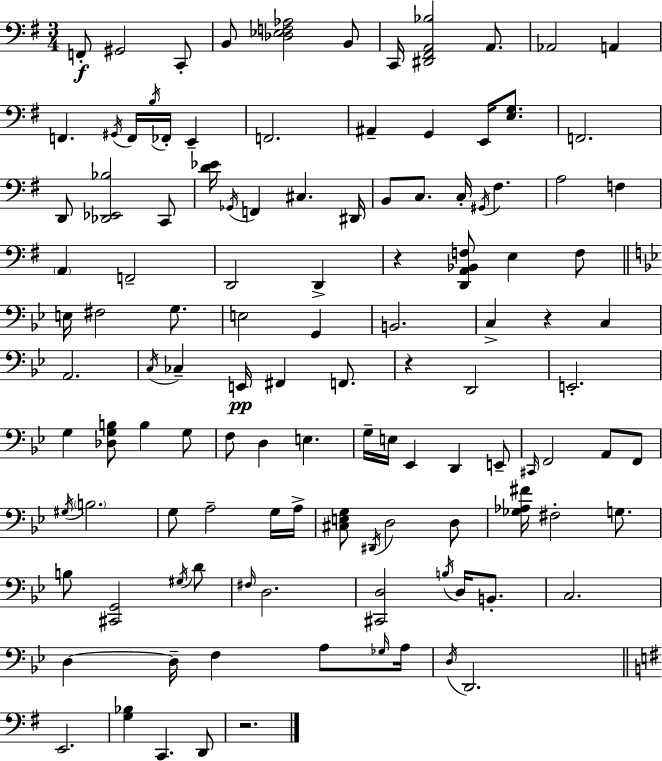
{
  \clef bass
  \numericTimeSignature
  \time 3/4
  \key e \minor
  f,8-.\f gis,2 c,8-. | b,8 <des ees f aes>2 b,8 | c,16 <dis, fis, a, bes>2 a,8. | aes,2 a,4 | \break f,4. \acciaccatura { gis,16 } f,16 \acciaccatura { b16 } fes,16-. e,4-- | f,2. | ais,4-- g,4 e,16 <e g>8. | f,2. | \break d,8 <des, ees, bes>2 c,8 | <d' ees'>16 \acciaccatura { ges,16 } f,4 cis4. dis,16 | b,8 c8. c16-. \acciaccatura { gis,16 } fis4. | a2 f4 | \break \parenthesize a,4 f,2-- | d,2 d,4-> | r4 <d, a, bes, f>8 e4 f8 | \bar "||" \break \key bes \major e16 fis2 g8. | e2 g,4 | b,2. | c4-> r4 c4 | \break a,2. | \acciaccatura { c16 } ces4-- e,16\pp fis,4 f,8. | r4 d,2 | e,2.-. | \break g4 <des g b>8 b4 g8 | f8 d4 e4. | g16-- e16 ees,4 d,4 e,8-- | \grace { cis,16 } f,2 a,8 f,8 | \break \acciaccatura { gis16 } \parenthesize b2. | g8 a2-- g16 a16-> | <cis e g>8 \acciaccatura { dis,16 } d2 d8 | <ges aes fis'>16 fis2-. g8. | \break b8 <cis, g,>2 \acciaccatura { gis16 } d'8 | \grace { fis16 } d2. | <cis, d>2 \acciaccatura { b16 } d16 b,8.-. | c2. | \break d4~ d16-- f4 a8 \grace { ges16 } a16 | \acciaccatura { d16 } d,2. | \bar "||" \break \key g \major e,2. | <g bes>4 c,4. d,8 | r2. | \bar "|."
}